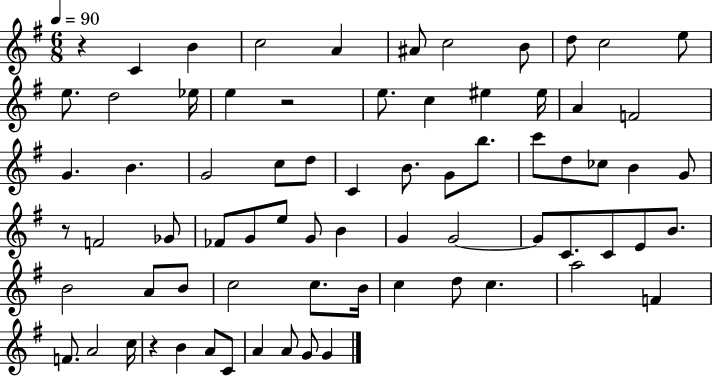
R/q C4/q B4/q C5/h A4/q A#4/e C5/h B4/e D5/e C5/h E5/e E5/e. D5/h Eb5/s E5/q R/h E5/e. C5/q E#5/q E#5/s A4/q F4/h G4/q. B4/q. G4/h C5/e D5/e C4/q B4/e. G4/e B5/e. C6/e D5/e Cb5/e B4/q G4/e R/e F4/h Gb4/e Fb4/e G4/e E5/e G4/e B4/q G4/q G4/h G4/e C4/e. C4/e E4/e B4/e. B4/h A4/e B4/e C5/h C5/e. B4/s C5/q D5/e C5/q. A5/h F4/q F4/e. A4/h C5/s R/q B4/q A4/e C4/e A4/q A4/e G4/e G4/q